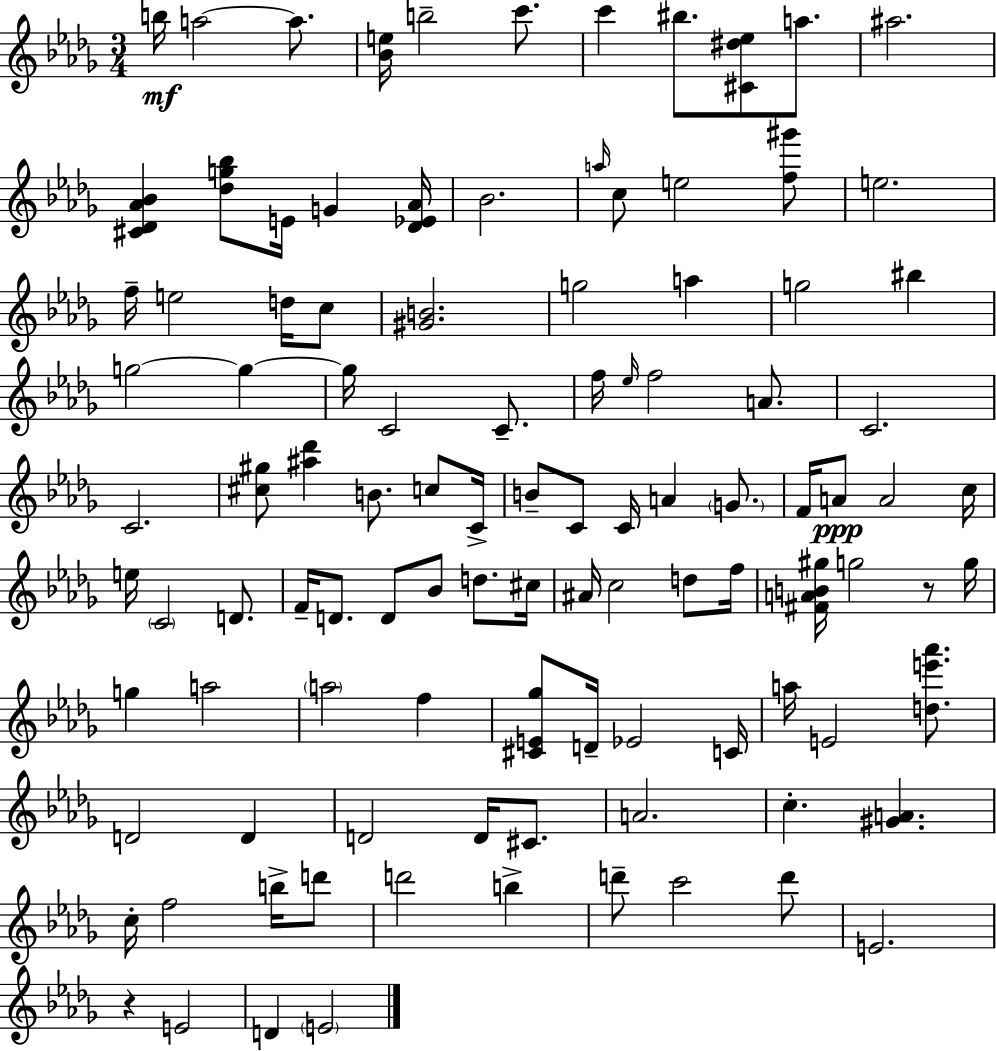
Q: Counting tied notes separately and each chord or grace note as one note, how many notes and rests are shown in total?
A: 106